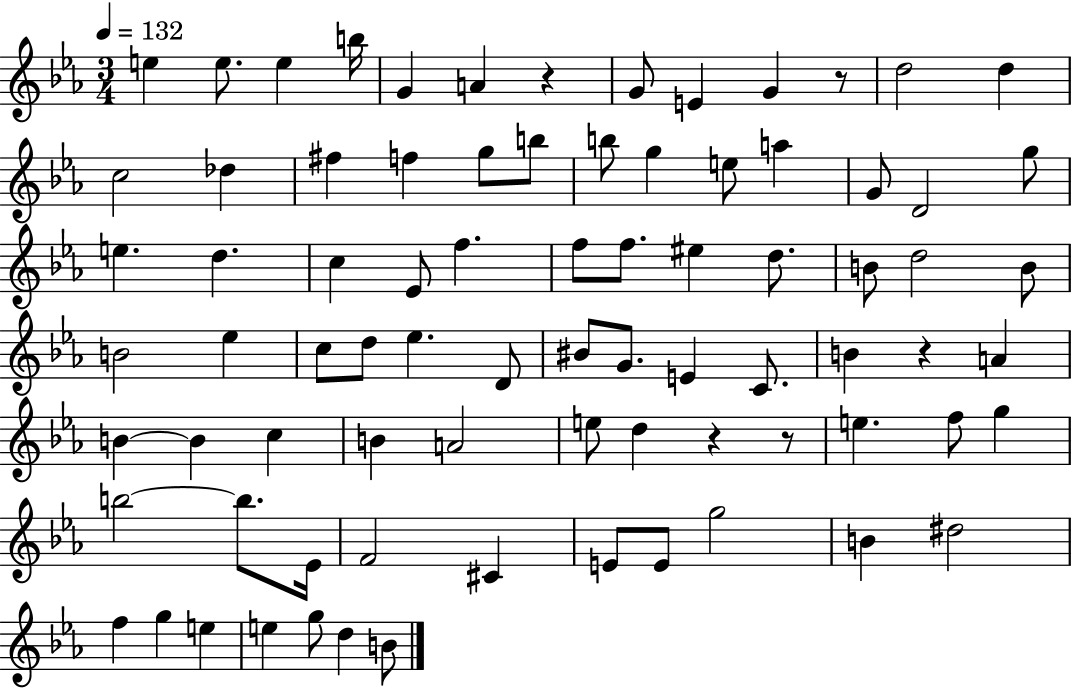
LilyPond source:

{
  \clef treble
  \numericTimeSignature
  \time 3/4
  \key ees \major
  \tempo 4 = 132
  e''4 e''8. e''4 b''16 | g'4 a'4 r4 | g'8 e'4 g'4 r8 | d''2 d''4 | \break c''2 des''4 | fis''4 f''4 g''8 b''8 | b''8 g''4 e''8 a''4 | g'8 d'2 g''8 | \break e''4. d''4. | c''4 ees'8 f''4. | f''8 f''8. eis''4 d''8. | b'8 d''2 b'8 | \break b'2 ees''4 | c''8 d''8 ees''4. d'8 | bis'8 g'8. e'4 c'8. | b'4 r4 a'4 | \break b'4~ b'4 c''4 | b'4 a'2 | e''8 d''4 r4 r8 | e''4. f''8 g''4 | \break b''2~ b''8. ees'16 | f'2 cis'4 | e'8 e'8 g''2 | b'4 dis''2 | \break f''4 g''4 e''4 | e''4 g''8 d''4 b'8 | \bar "|."
}